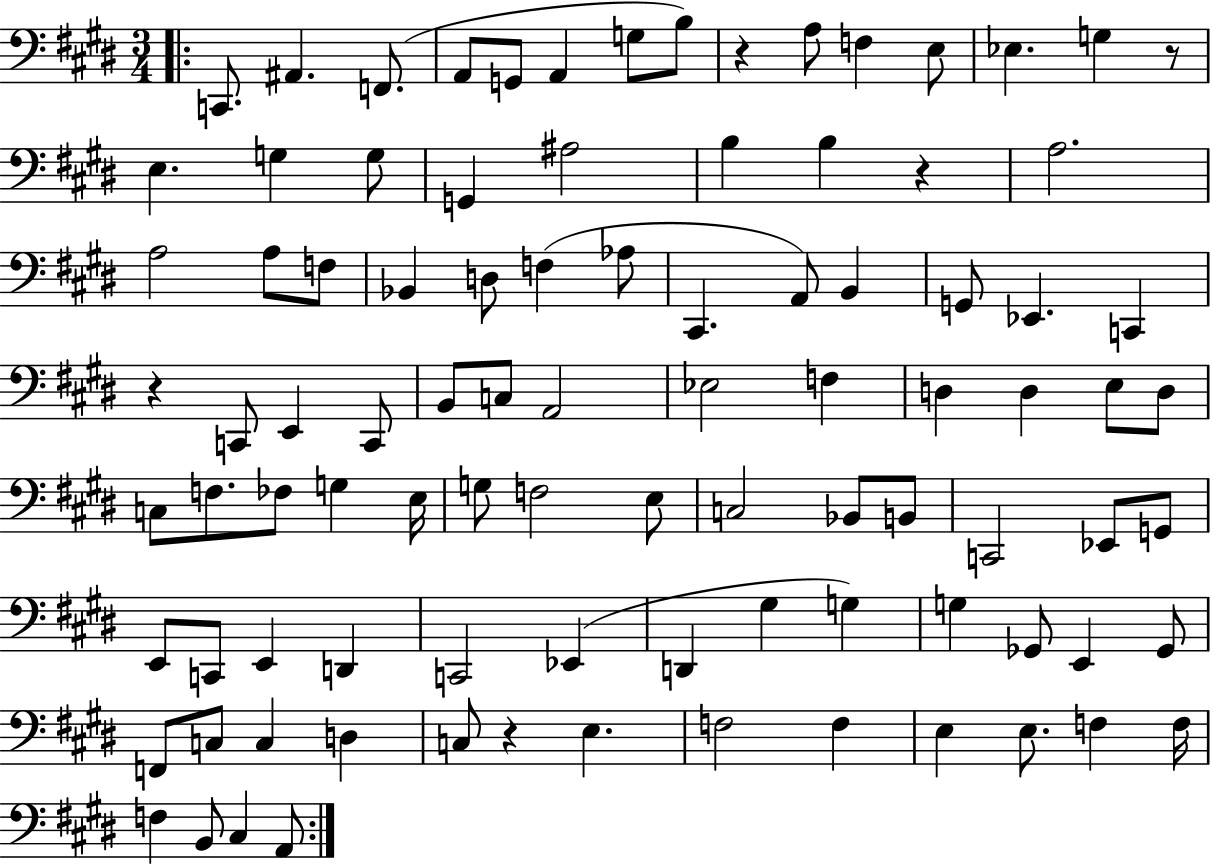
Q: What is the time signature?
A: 3/4